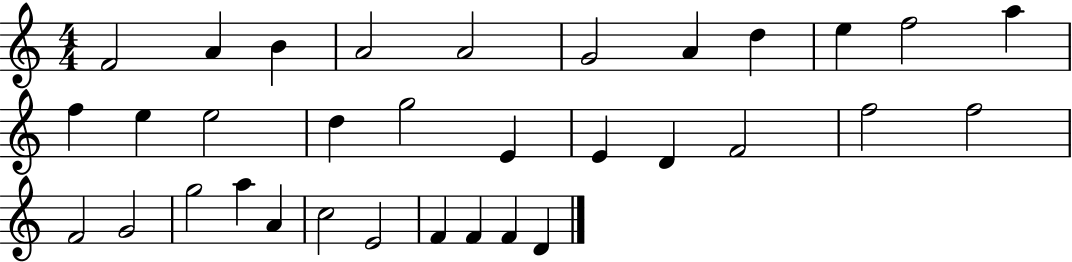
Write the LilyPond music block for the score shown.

{
  \clef treble
  \numericTimeSignature
  \time 4/4
  \key c \major
  f'2 a'4 b'4 | a'2 a'2 | g'2 a'4 d''4 | e''4 f''2 a''4 | \break f''4 e''4 e''2 | d''4 g''2 e'4 | e'4 d'4 f'2 | f''2 f''2 | \break f'2 g'2 | g''2 a''4 a'4 | c''2 e'2 | f'4 f'4 f'4 d'4 | \break \bar "|."
}